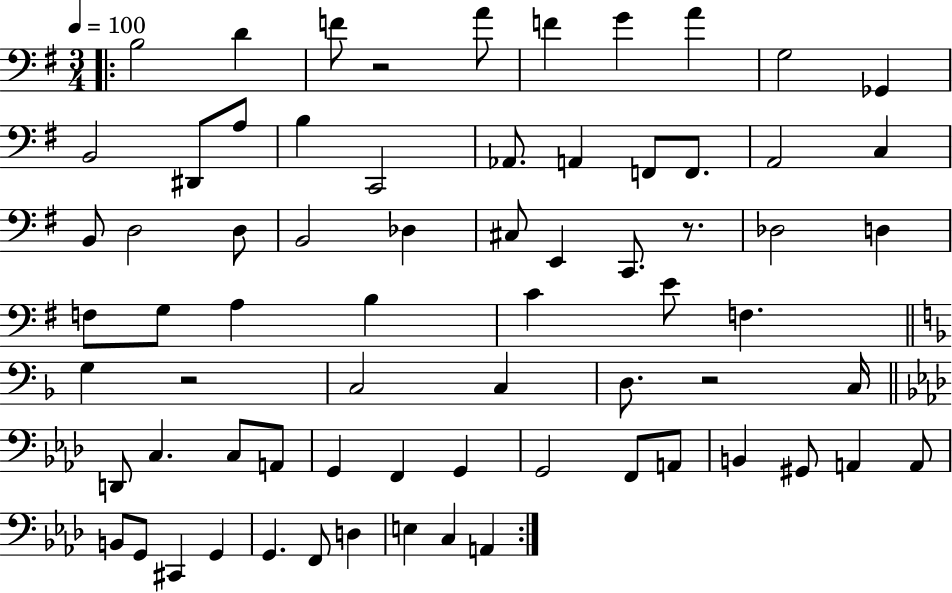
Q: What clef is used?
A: bass